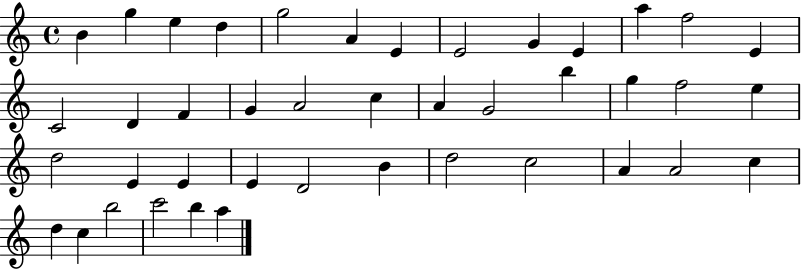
X:1
T:
M:C
L:1/8
K:C
B2 g2 e2 d2 | g4 A2 E2 | E4 G2 E2 | a2 f4 E2 |
C4 D2 F2 | G2 A4 c2 | A2 G4 b2 | g2 f4 e2 |
d4 E2 E2 | E2 D4 B2 | d4 c4 | A2 A4 c2 |
d2 c2 b4 | c'4 b2 a2 |]